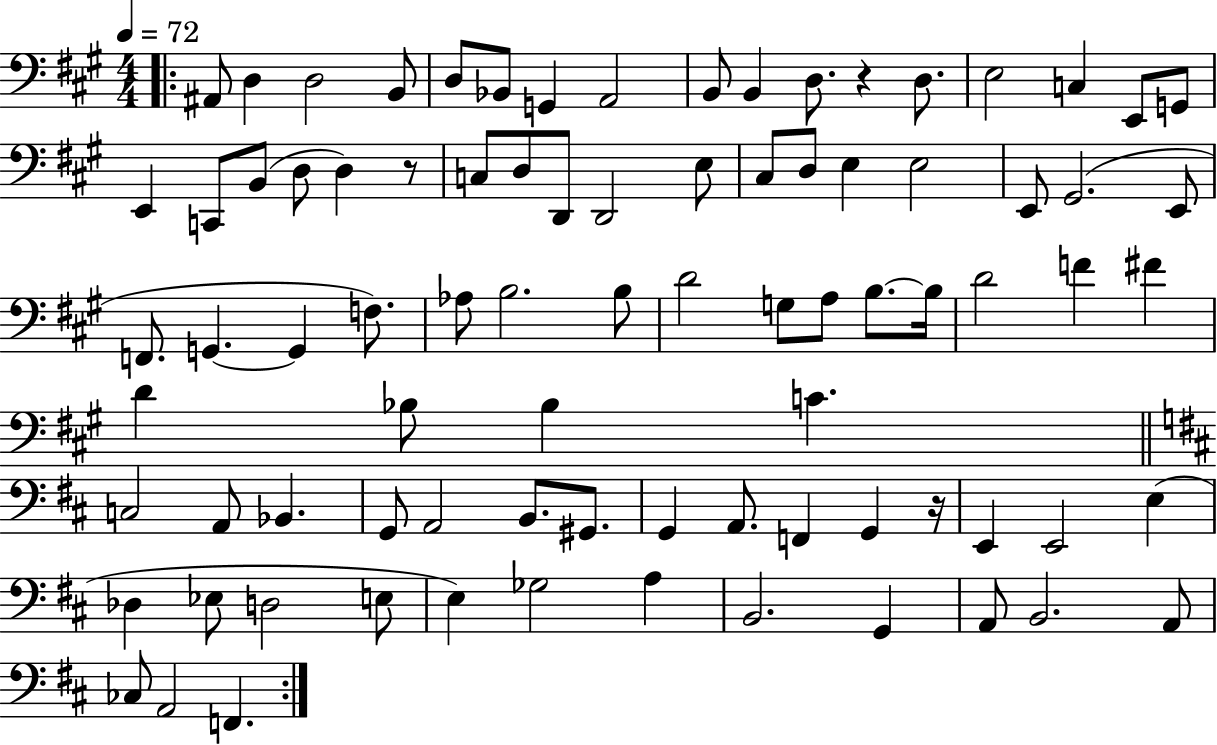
X:1
T:
M:4/4
L:1/8
Q:1/4=72
K:A clef=bass
|: ^A,, D,2 D,4 B,, | D, _B,, =G,,2 A,,4 | B,, B,,2 D,3/2 z2 D,3/2 | E,4 =C,2 E,, =G,, |
E,,2 =C,, (B,, D, D,2) z | =C, D, D,, D,,4 E, | C, D, E,2 E,4 | E,, (G,,6 E,, |
=F,,3/2 =G,,3- =G,,2 =F,3/2) | _A, B,6 B, | D4 =G, A, B,3/2- B,/2 | D4 =F2 ^F2 |
D2 _B, _B,2 =C3 ||
K:D clef=bass
=C,4 A,, _B,,3 | G,, A,,4 B,,3/2 ^G,,3/2 | G,,2 A,,3/2 =F,,2 G,,2 z/2 | E,,2 E,,4 (E,2 |
_D,2 _E, =D,4 =E, | E,2) _G,4 A,2 | B,,6 G,,2 | A,, B,,6 A,, |
_C, A,,4 =F,,3 :|